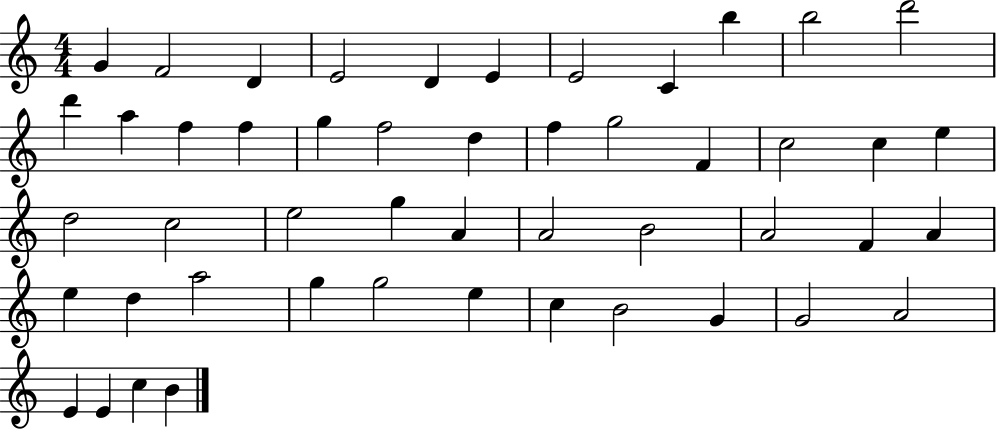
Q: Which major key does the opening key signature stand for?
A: C major